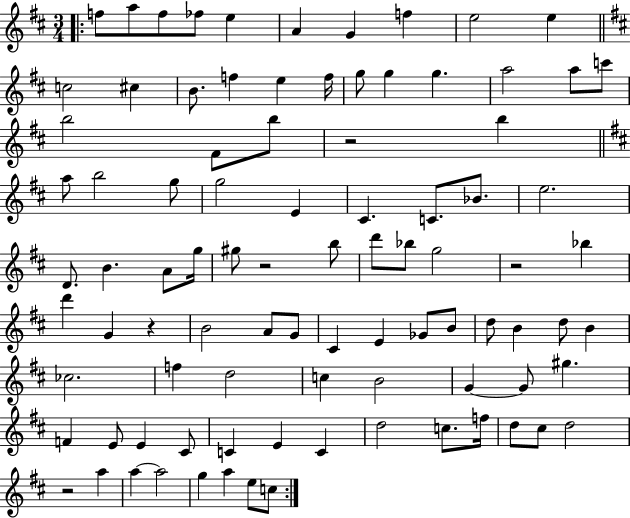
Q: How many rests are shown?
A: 5